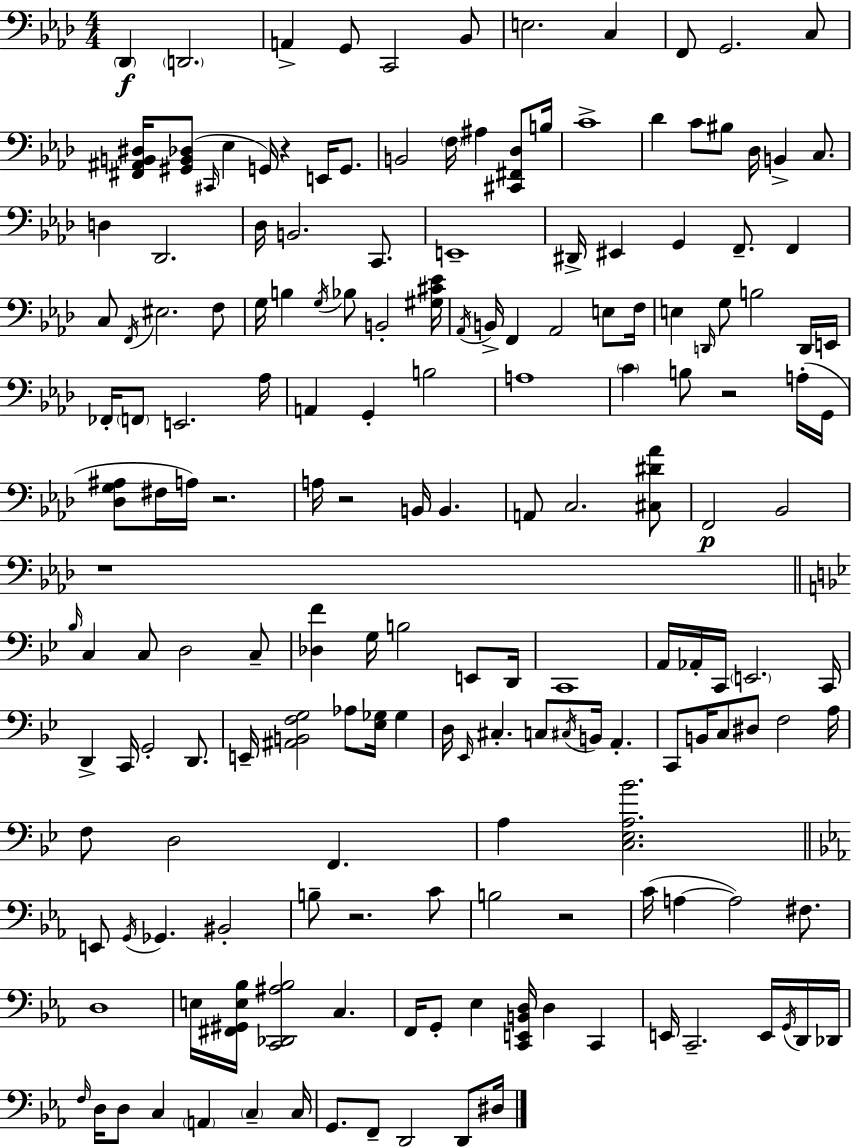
{
  \clef bass
  \numericTimeSignature
  \time 4/4
  \key aes \major
  \parenthesize des,4\f \parenthesize d,2. | a,4-> g,8 c,2 bes,8 | e2. c4 | f,8 g,2. c8 | \break <fis, ais, b, dis>16 <gis, b, des>8( \grace { cis,16 } ees4 g,16) r4 e,16 g,8. | b,2 \parenthesize f16 ais4 <cis, fis, des>8 b16 | c'1-> | des'4 c'8 bis8 des16 b,4-> c8. | \break d4 des,2. | des16 b,2. c,8. | e,1-- | dis,16-> eis,4 g,4 f,8.-- f,4 | \break c8 \acciaccatura { f,16 } eis2. f8 | g16 b4 \acciaccatura { g16 } bes8 b,2-. <gis cis' ees'>16 | \acciaccatura { aes,16 } b,16-> f,4 aes,2 e8 f16 | e4 \grace { d,16 } g8 b2 d,16 e,16 | \break fes,16-. \parenthesize f,8 e,2. aes16 | a,4 g,4-. b2 | a1 | \parenthesize c'4 b8 r2 a16-.( g,16 | \break <des g ais>8 fis16 a16) r2. | a16 r2 b,16 b,4. | a,8 c2. <cis dis' aes'>8 | f,2\p bes,2 | \break r1 | \bar "||" \break \key g \minor \grace { bes16 } c4 c8 d2 c8-- | <des f'>4 g16 b2 e,8 d,16 | c,1 | a,16 aes,16-. c,16 \parenthesize e,2. c,16 | \break d,4-> c,16 g,2-. d,8. | e,16-- <ais, b, f g>2 aes8 <ees ges>16 ges4 | d16 \grace { ees,16 } cis4.-. c8 \acciaccatura { cis16 } b,16 a,4.-. | c,8 b,16 c8 dis8 f2 a16 | \break f8 d2 f,4. | a4 <c ees a bes'>2. | \bar "||" \break \key c \minor e,8 \acciaccatura { g,16 } ges,4. bis,2-. | b8-- r2. c'8 | b2 r2 | c'16( a4~ a2) fis8. | \break d1 | e16 <fis, gis, e bes>16 <c, des, ais bes>2 c4. | f,16 g,8-. ees4 <c, e, b, d>16 d4 c,4 | e,16 c,2.-- e,16 \acciaccatura { g,16 } d,16 des,16 | \break \grace { f16 } d16 d8 c4 \parenthesize a,4 \parenthesize c4-- c16 | g,8. f,8-- d,2 d,8 dis16 | \bar "|."
}